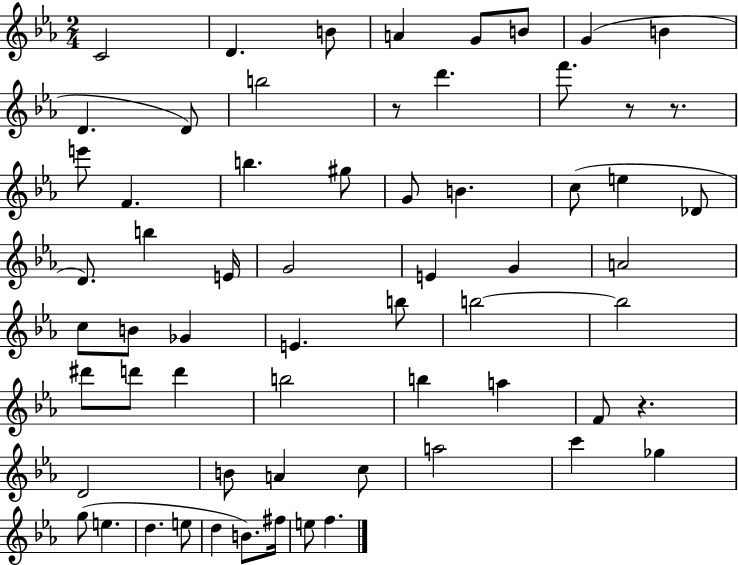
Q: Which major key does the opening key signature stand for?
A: Eb major